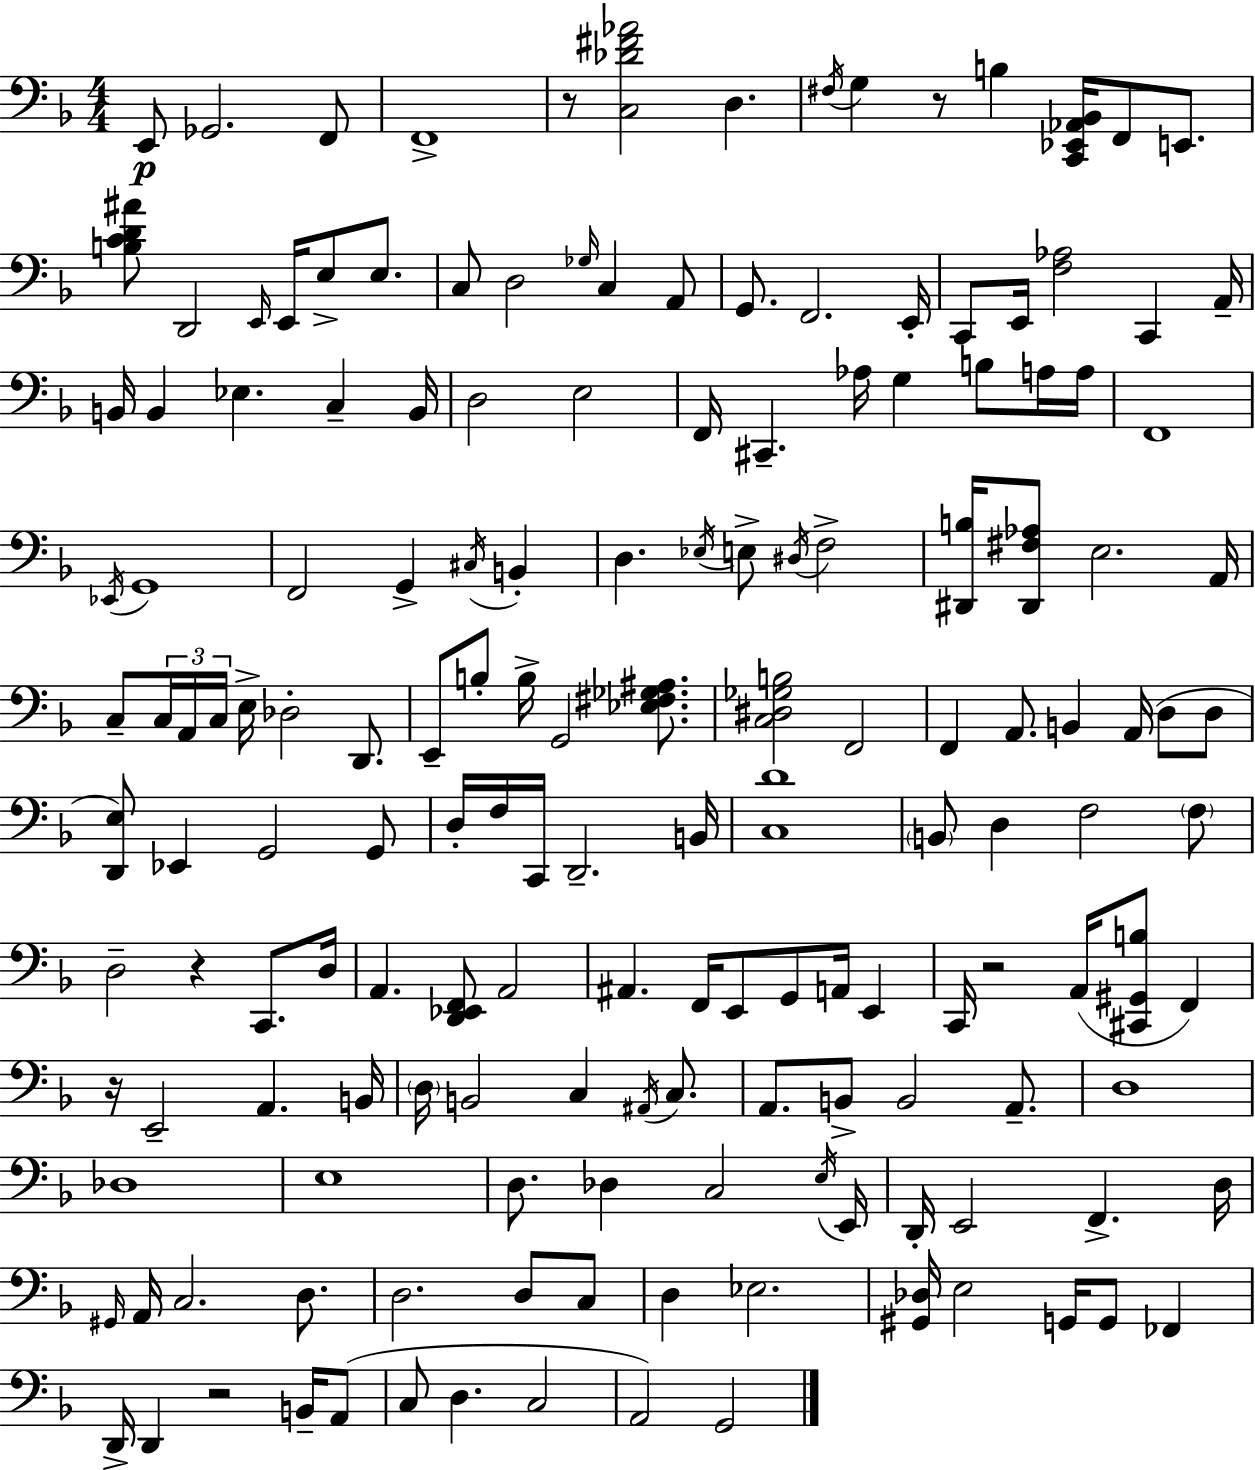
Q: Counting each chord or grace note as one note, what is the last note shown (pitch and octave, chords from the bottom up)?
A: G2